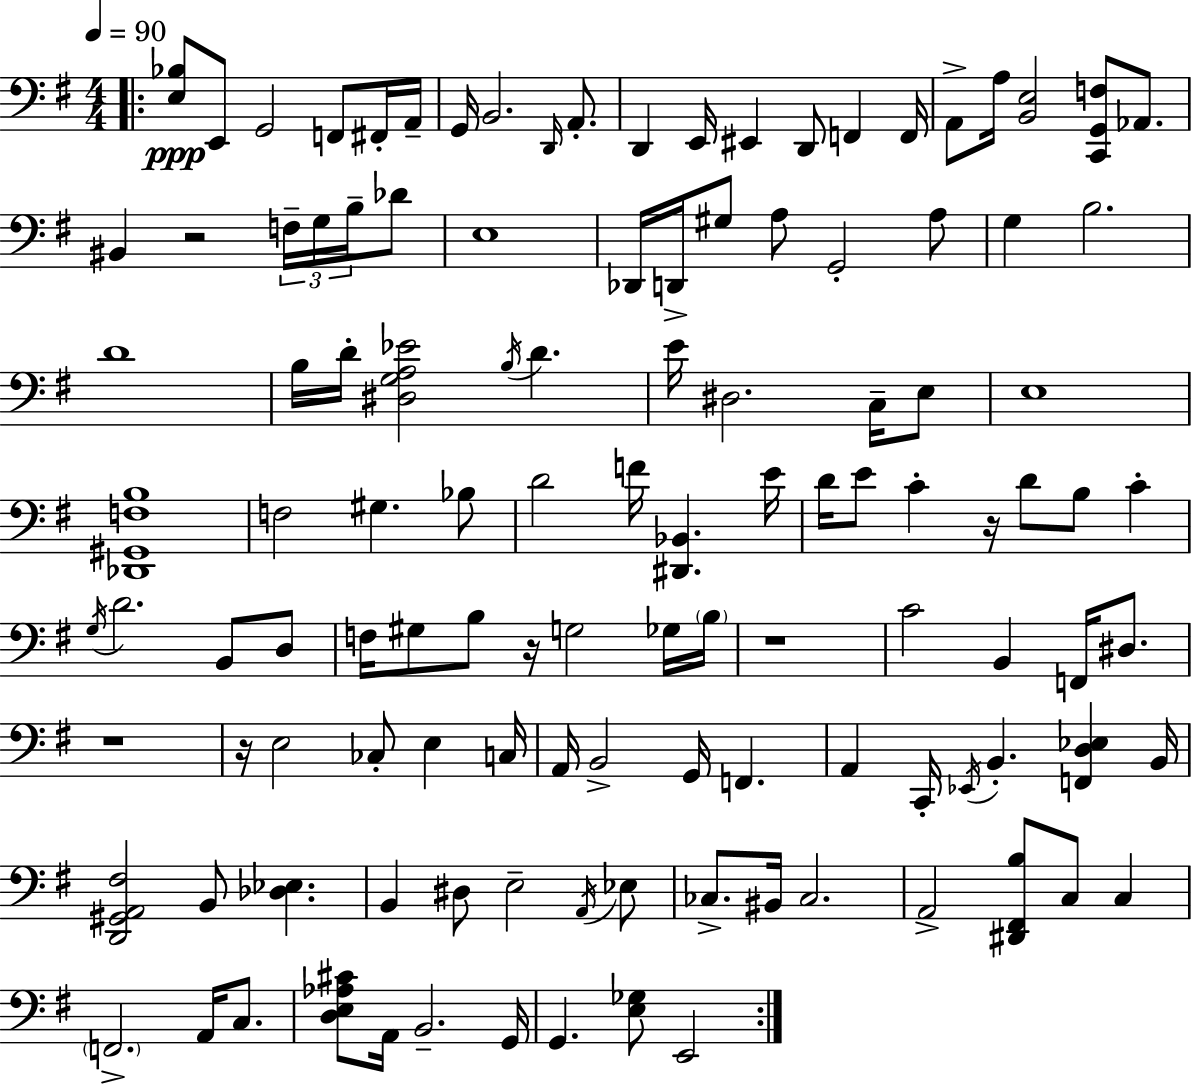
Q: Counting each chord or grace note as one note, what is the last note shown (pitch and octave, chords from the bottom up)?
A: E2